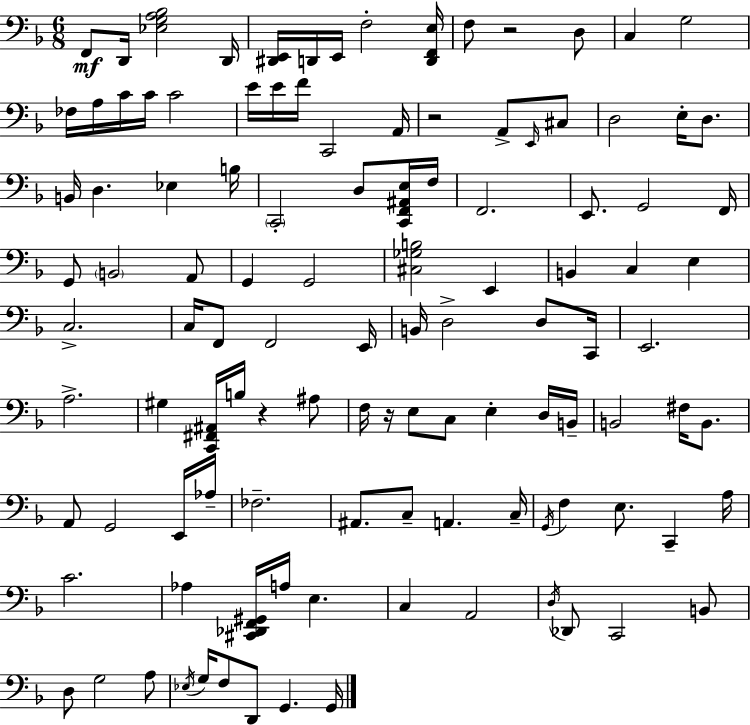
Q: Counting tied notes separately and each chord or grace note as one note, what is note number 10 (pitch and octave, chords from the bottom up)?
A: F3